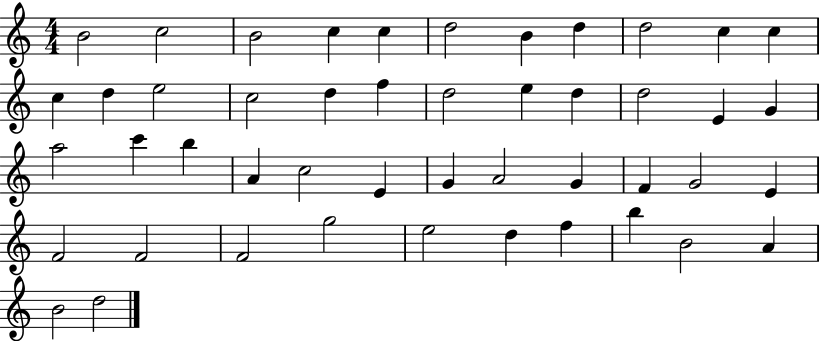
X:1
T:
M:4/4
L:1/8
K:C
B4 c4 | B4 c2 c2 | d4 B2 d2 | d4 c2 c2 |
c2 d2 e4 | c4 d2 f2 | d4 e2 d2 | d4 E2 G2 |
a4 c'2 b2 | A2 c4 E2 | G2 A4 G2 | F2 G4 E2 |
F4 F4 | F4 g4 | e4 d2 f2 | b2 B4 A2 |
B4 d4 |]